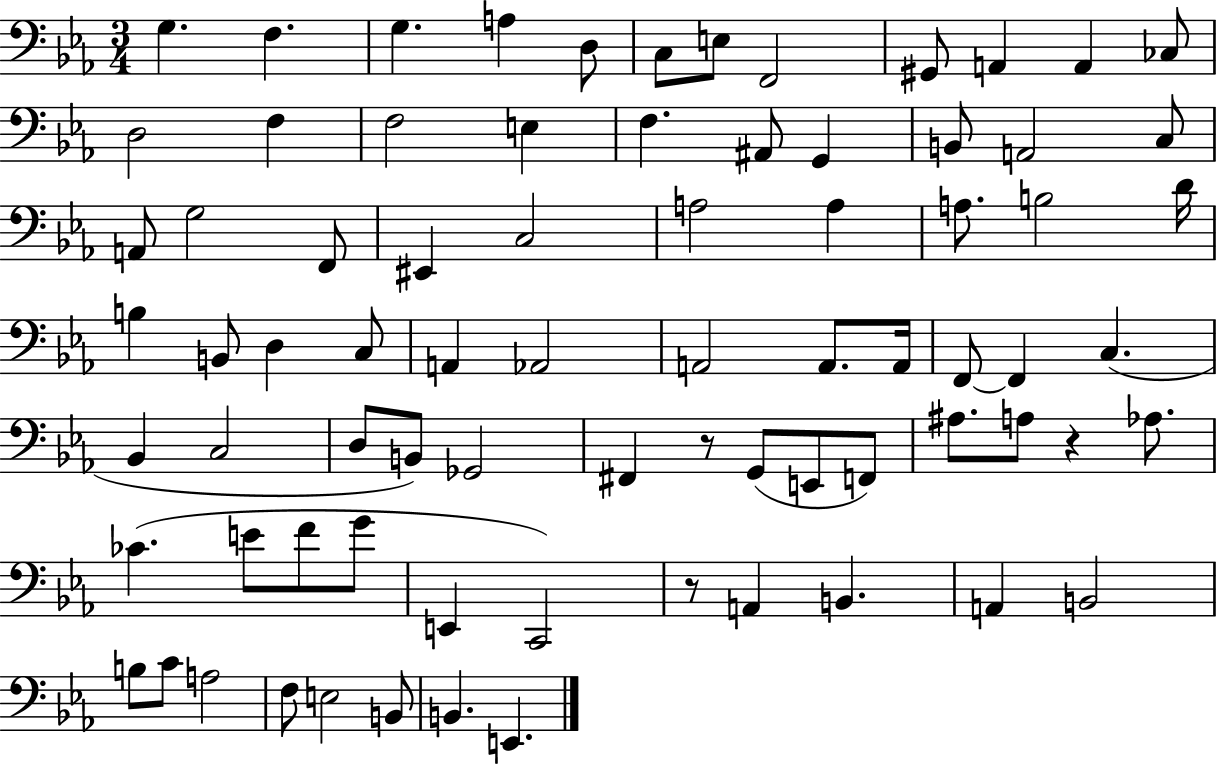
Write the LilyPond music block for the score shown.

{
  \clef bass
  \numericTimeSignature
  \time 3/4
  \key ees \major
  g4. f4. | g4. a4 d8 | c8 e8 f,2 | gis,8 a,4 a,4 ces8 | \break d2 f4 | f2 e4 | f4. ais,8 g,4 | b,8 a,2 c8 | \break a,8 g2 f,8 | eis,4 c2 | a2 a4 | a8. b2 d'16 | \break b4 b,8 d4 c8 | a,4 aes,2 | a,2 a,8. a,16 | f,8~ f,4 c4.( | \break bes,4 c2 | d8 b,8) ges,2 | fis,4 r8 g,8( e,8 f,8) | ais8. a8 r4 aes8. | \break ces'4.( e'8 f'8 g'8 | e,4 c,2) | r8 a,4 b,4. | a,4 b,2 | \break b8 c'8 a2 | f8 e2 b,8 | b,4. e,4. | \bar "|."
}